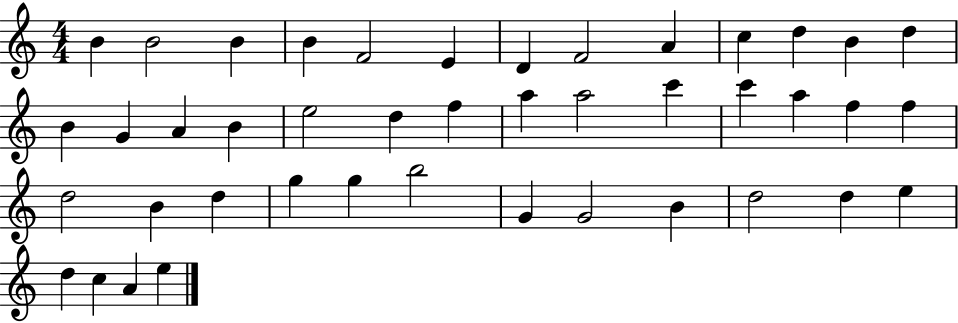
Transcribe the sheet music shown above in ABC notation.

X:1
T:
M:4/4
L:1/8
K:C
B2 B4 B2 | B2 F4 E2 | D2 F4 A2 | c2 d2 B2 d2 |
B2 G2 A2 B2 | e4 d2 f2 | a2 a4 c'2 | c'2 a2 f2 f2 |
d4 B2 d2 | g2 g2 b4 | G2 G4 B2 | d4 d2 e2 |
d2 c2 A2 e2 |]